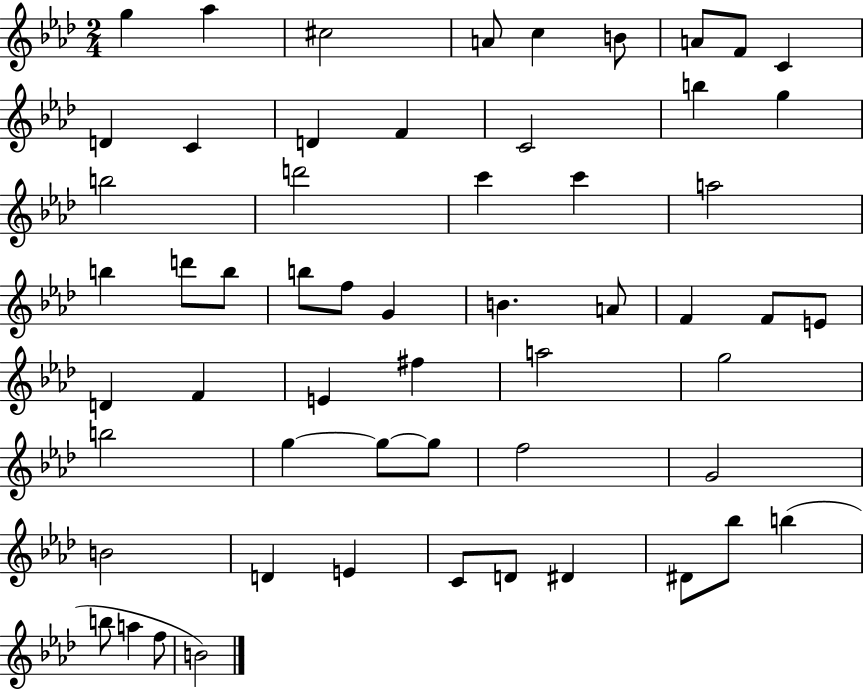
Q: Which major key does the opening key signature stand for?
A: Ab major